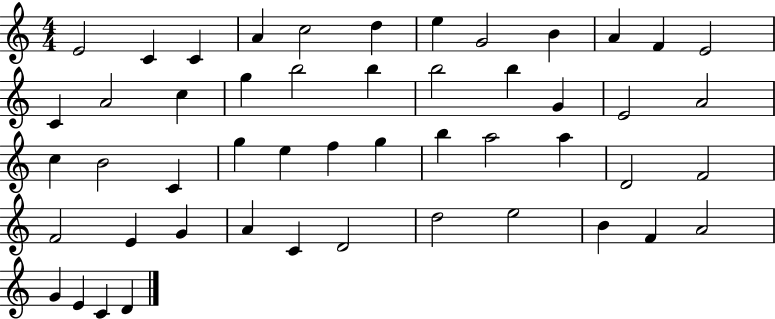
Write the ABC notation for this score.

X:1
T:
M:4/4
L:1/8
K:C
E4 C2 C2 | A2 c4 d2 | e2 G4 B2 | A2 F2 E4 |
C2 A4 c2 | g2 b4 b2 | b4 b2 G2 | E4 A4 |
c2 B4 C2 | g2 e2 f2 g2 | b2 a4 a2 | D4 F4 |
F4 E2 G2 | A2 C2 D4 | d4 e4 | B2 F2 A4 |
G2 E2 C2 D2 |]